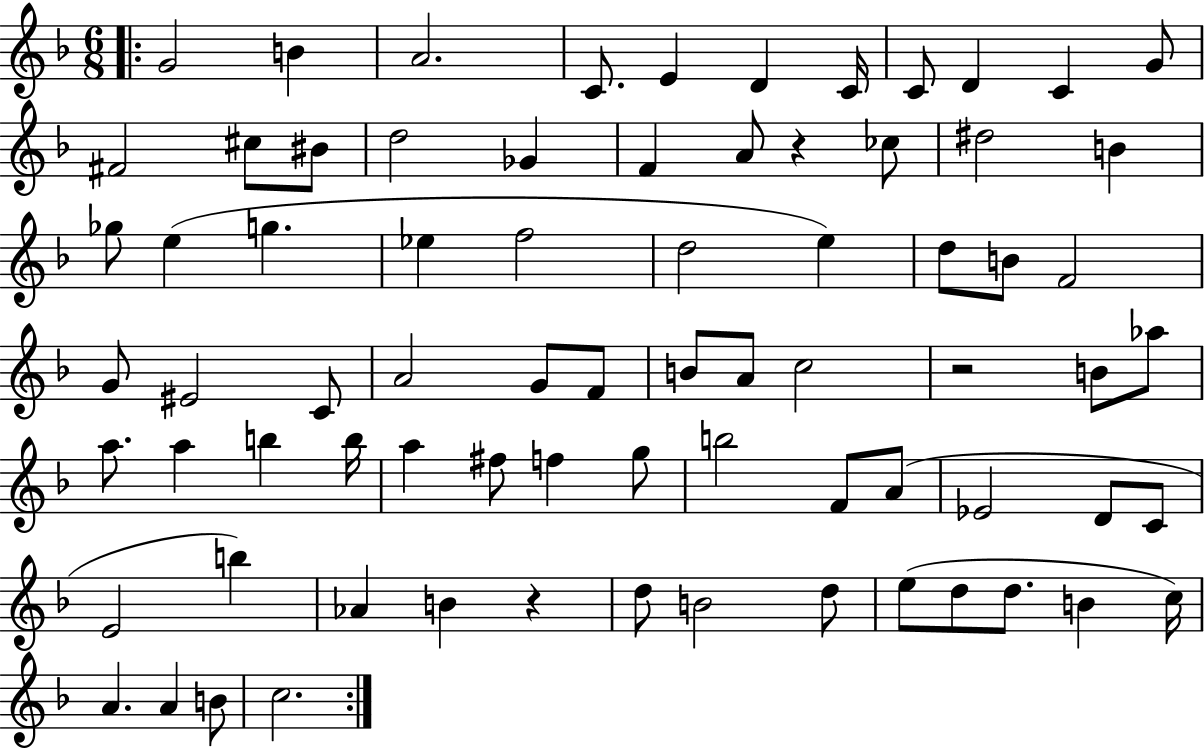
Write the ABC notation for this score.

X:1
T:
M:6/8
L:1/8
K:F
|: G4 =B2 | A6 | C3/2 E2 D2 C/2 | C D2 C2 G |
^F4 ^c ^B | d4 _G2 | F2 A z2 _c | ^d4 =B2 |
_g (e2 =g3 | _e2 f4 | d4 e2) | d =B F4 |
G ^E4 C | A4 G F | =B A c4 | z4 =B _a |
a3/2 a2 =b2 =b/2 | a2 ^f =f2 g | =b4 F (A | _E4 D C |
E4 =b2) | _A2 =B2 z2 | d =B4 d | (e d d3/2 =B2 c/2) |
A3 A2 =B | c6 :|